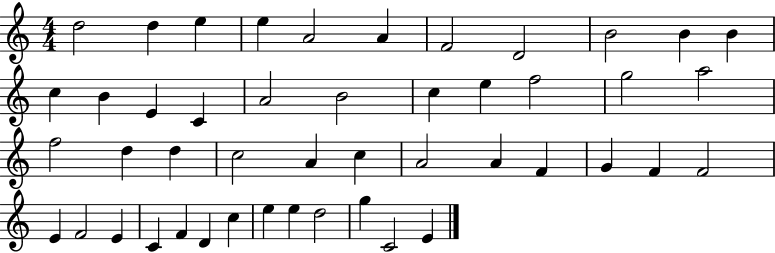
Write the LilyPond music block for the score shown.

{
  \clef treble
  \numericTimeSignature
  \time 4/4
  \key c \major
  d''2 d''4 e''4 | e''4 a'2 a'4 | f'2 d'2 | b'2 b'4 b'4 | \break c''4 b'4 e'4 c'4 | a'2 b'2 | c''4 e''4 f''2 | g''2 a''2 | \break f''2 d''4 d''4 | c''2 a'4 c''4 | a'2 a'4 f'4 | g'4 f'4 f'2 | \break e'4 f'2 e'4 | c'4 f'4 d'4 c''4 | e''4 e''4 d''2 | g''4 c'2 e'4 | \break \bar "|."
}